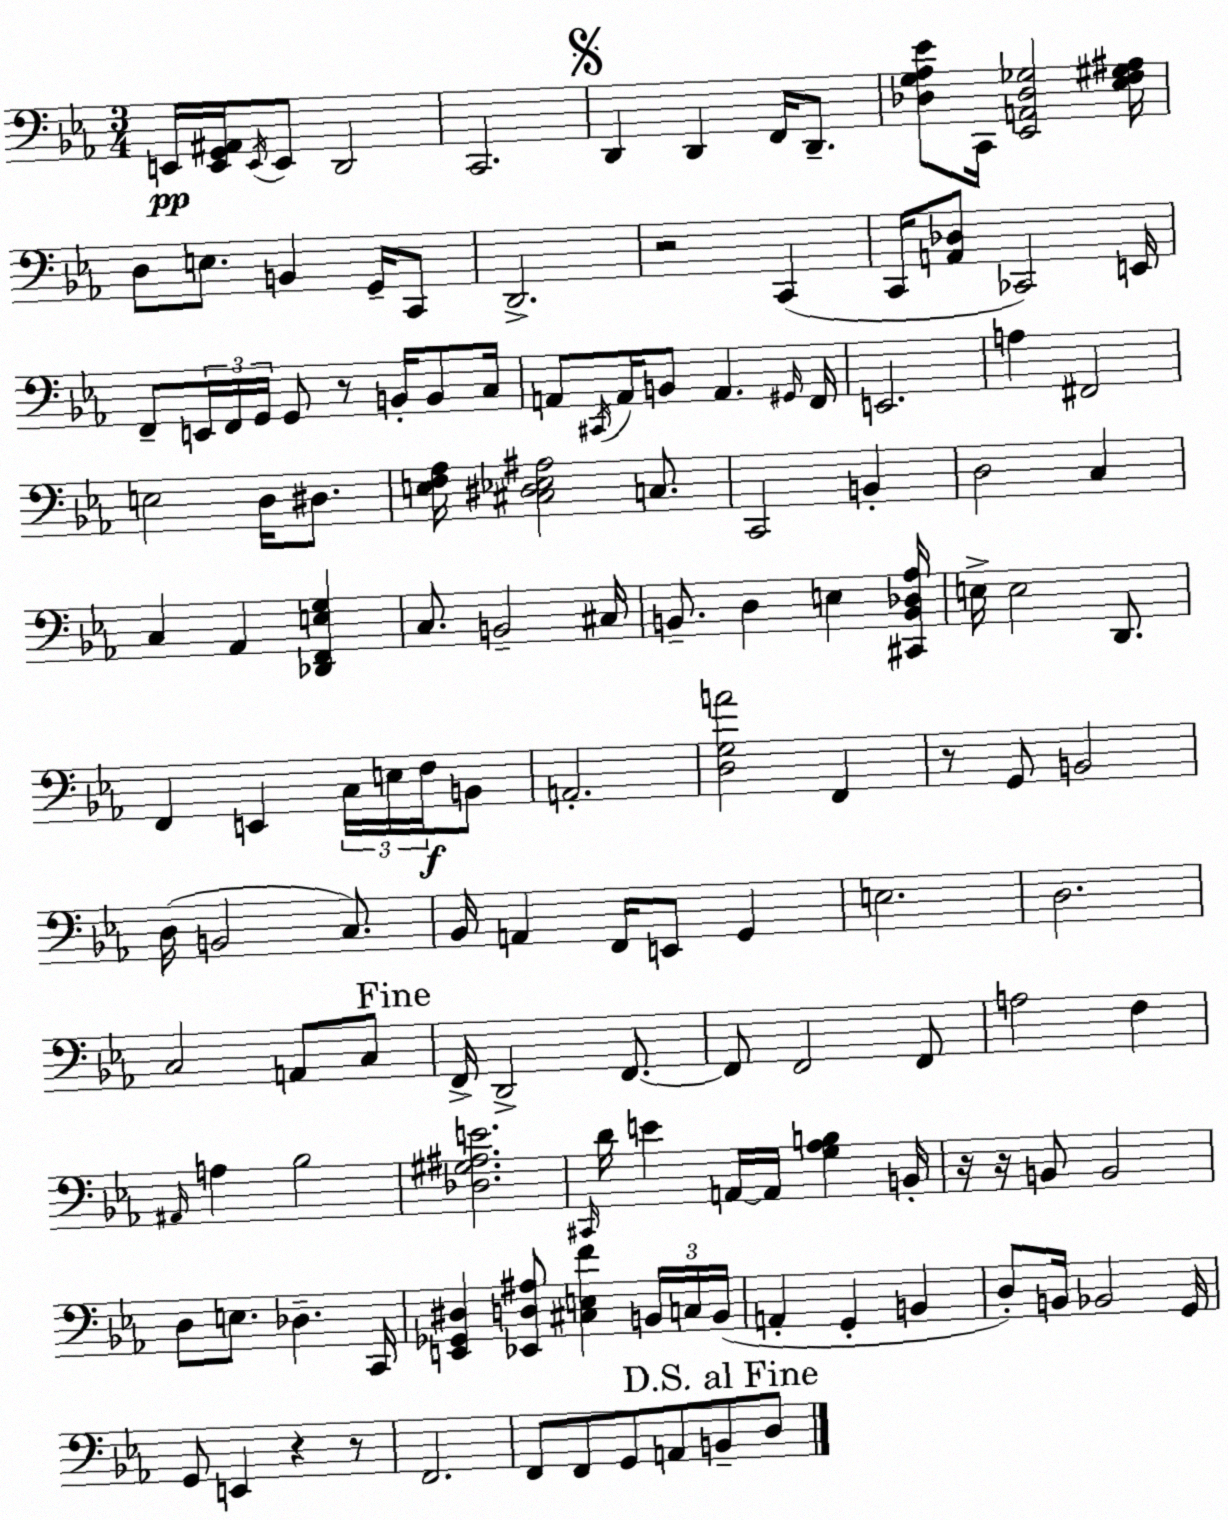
X:1
T:
M:3/4
L:1/8
K:Eb clef=bass
!pp!=E,,/2 [=E,,G,,^A,,]/2 {/=E,,/2} =E,, D,,4 | C,,6 !segno!| D,,2 D,,2 F,,/2 !tenuto!D,,3/2 | [_D,G,A,E] C,,/2 [E,,=A,,_D,_G,]4 [E,F,^G,^A,]/2 |
D, =E,3/2 =B,,2 !tenuto!G,,/2 C,, | !accent!D,,6 | z4 (C,,2 | C,,/2 [=A,,_D,] _C,,4) =E,,/2 |
!tenuto!F,, (3=E,,/2 F,,/2 G,,/2 G,, z .=B,,/2 =B,, C,/2 | =A,, {/^C,,/2} =A,,/2 =B,, =A,,3 {^G,,/2} F,,/2 | =E,,6 | =A,2 ^F,,4 |
=E,4 D,/2 ^D,3/2 | [=E,F,A,]/2 [^C,^D,_E,^A,]4 =C,3/2 | C,,4 .=B,,2 | D,4 C,2 |
C,2 A,,2 [_D,,F,,=E,G,]2 | C,3/2 !tenuto!=B,,4 ^C,/2 | !tenuto!=B,,3/2 D,2 =E,2 [^C,,=B,,_D,A,]/2 | !accent!=E,/2 =E,4 D,,3/2 |
F,,2 =E,,2 (3C,/2 =E,/2 !f!F,/2 =B,, | .=A,,6 | [D,G,=A]4 F,,2 | z G,, =B,,4 |
(D,/2 =B,,4 C,3/2) | B,,/2 =A,,2 F,,/2 =E,, G,,2 | =E,6 | D,6 |
C,4 =A,, C, "^Fine"| !accent!F,,/2 !accent!D,,4 F,,3/2- | F,, F,,4 F,, | =A,4 F,2 |
{^A,,/2} =A,2 B,4 | [_D,^G,^A,=E]6 | {^C,,/2} D/2 =E2 =A,,/2- =A,,/2 [G,_A,=B,]2 .=B,,/2 | z/2 z/2 =B,, =B,,4 |
D, =E,3/2 !tenuto!_D,3 C,,/2 | [=E,,_G,,^D,]2 [_E,,=D,^A,] [^C,=E,F]2 (3=B,,/2 =C,/2 (=B,,/2 | .=A,,2 .G,,2 =B,,2 | .D,) =B,,/2 _B,,4 G,,/2 |
G,, =E,,2 z2 z | F,,6 | F,, F,, G,, =A,, !tenuto!=B,, D, "^D.S. al Fine"|]